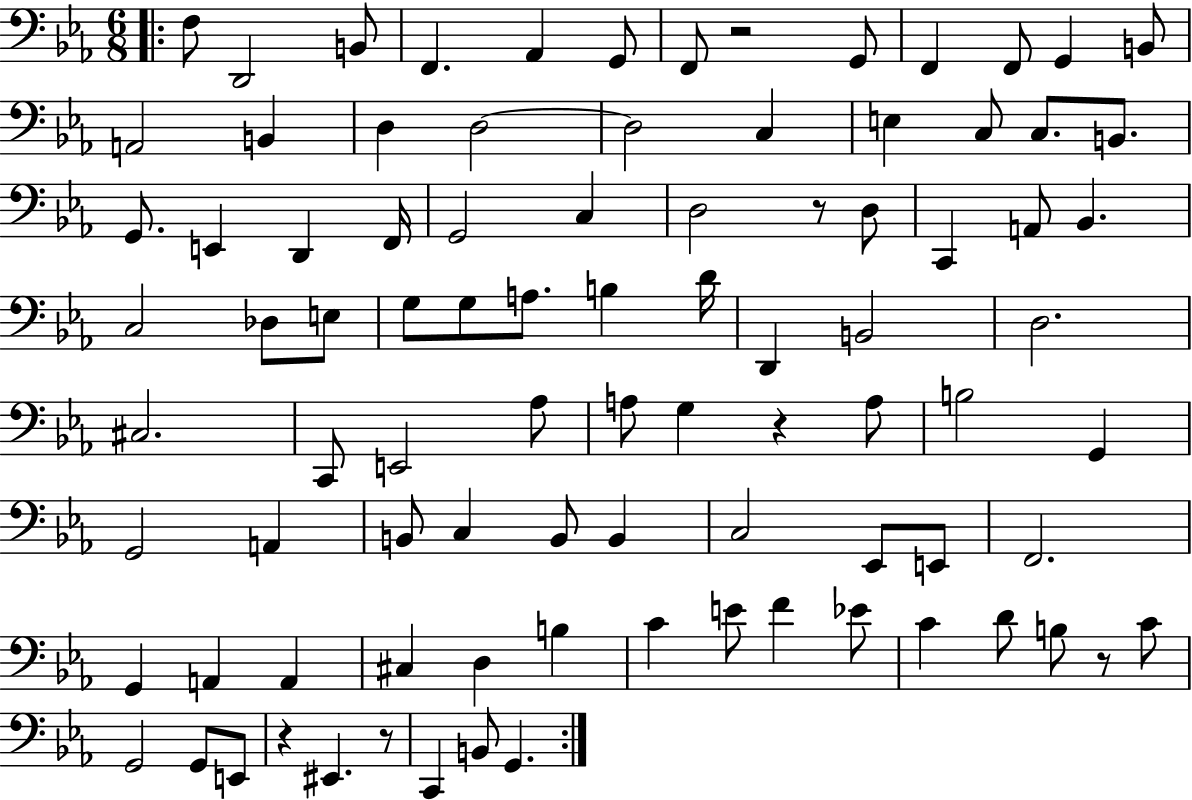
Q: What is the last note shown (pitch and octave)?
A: G2